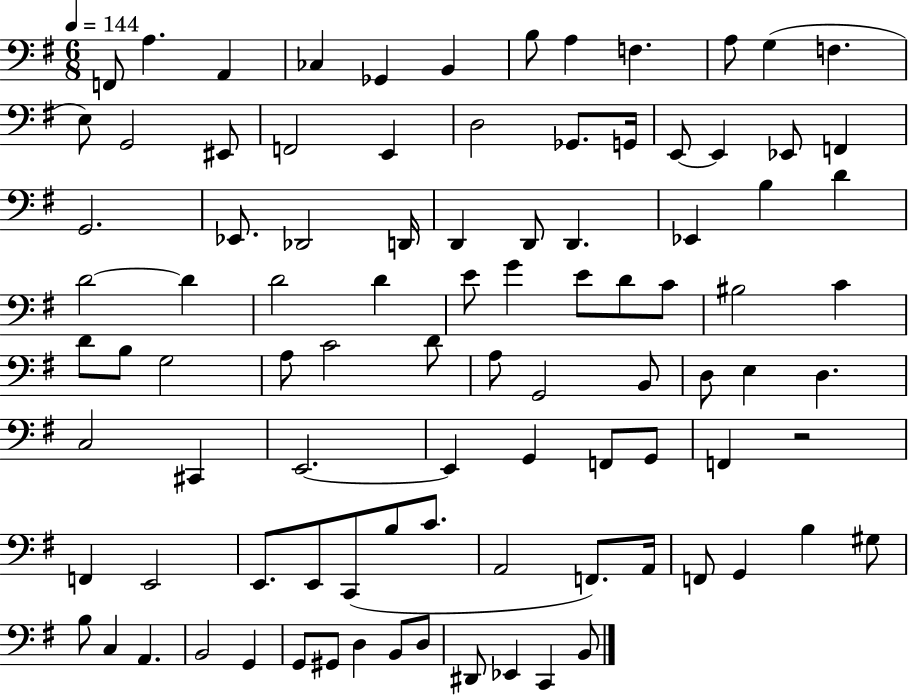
{
  \clef bass
  \numericTimeSignature
  \time 6/8
  \key g \major
  \tempo 4 = 144
  f,8 a4. a,4 | ces4 ges,4 b,4 | b8 a4 f4. | a8 g4( f4. | \break e8) g,2 eis,8 | f,2 e,4 | d2 ges,8. g,16 | e,8~ e,4 ees,8 f,4 | \break g,2. | ees,8. des,2 d,16 | d,4 d,8 d,4. | ees,4 b4 d'4 | \break d'2~ d'4 | d'2 d'4 | e'8 g'4 e'8 d'8 c'8 | bis2 c'4 | \break d'8 b8 g2 | a8 c'2 d'8 | a8 g,2 b,8 | d8 e4 d4. | \break c2 cis,4 | e,2.~ | e,4 g,4 f,8 g,8 | f,4 r2 | \break f,4 e,2 | e,8. e,8 c,8( b8 c'8. | a,2 f,8.) a,16 | f,8 g,4 b4 gis8 | \break b8 c4 a,4. | b,2 g,4 | g,8 gis,8 d4 b,8 d8 | dis,8 ees,4 c,4 b,8 | \break \bar "|."
}